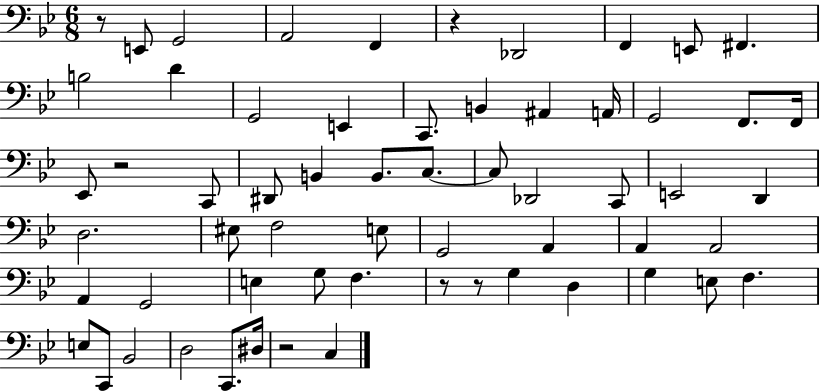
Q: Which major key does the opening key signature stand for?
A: Bb major